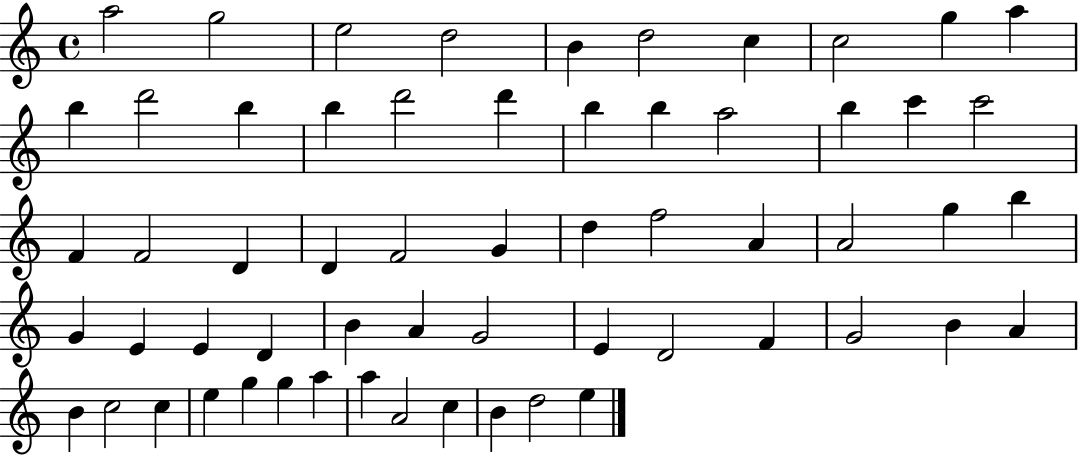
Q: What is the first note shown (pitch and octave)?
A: A5